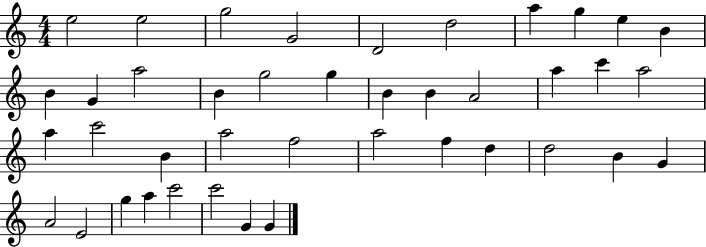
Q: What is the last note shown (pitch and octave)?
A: G4